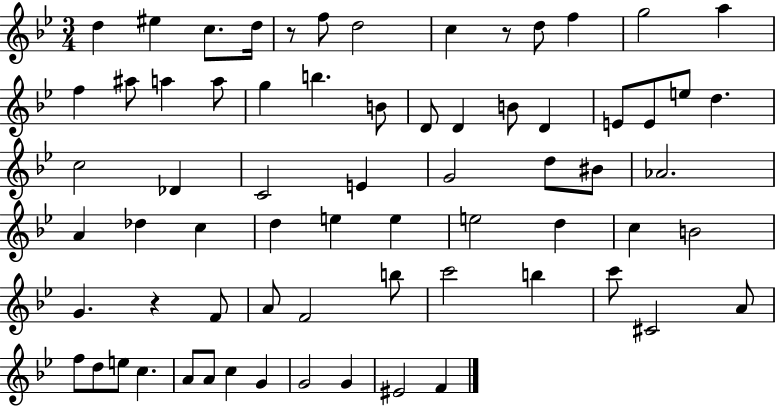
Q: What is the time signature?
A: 3/4